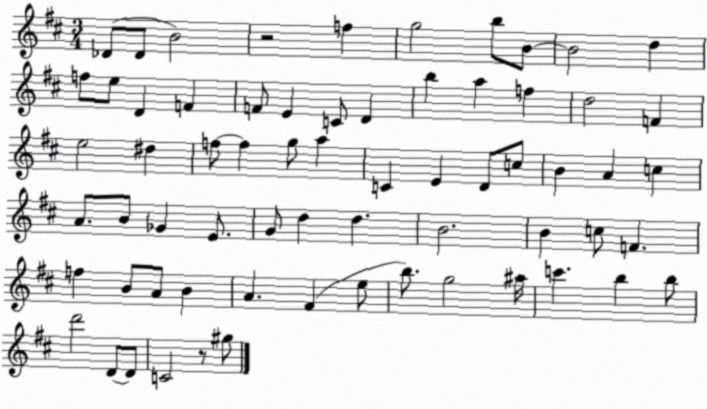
X:1
T:
M:3/4
L:1/8
K:D
(_D _D B4) | z4 =f2 | g4 b B- | B4 d2 |
=f e D2 =F2 | =F E2 =C D2 | b2 a2 =f2 | d4 =F2 |
e4 ^d2 | =f- =f2 g a2 | =C2 E2 D =c | B2 A2 =c2 |
A3/2 B _G2 E3/2 | G d2 d3 | B6 | B2 =c =F3 |
=f2 B A B2 | A3 (F2 e | b3/2) g4 ^a/2 | =c'3 b2 b |
d'4 D- D | =C4 z ^g |]